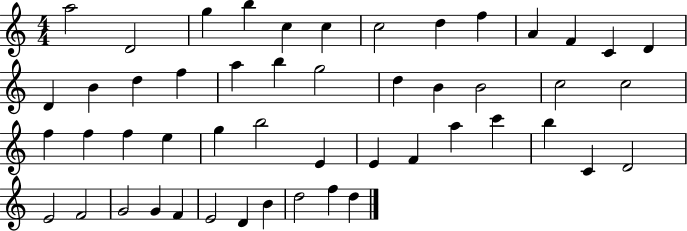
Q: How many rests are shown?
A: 0